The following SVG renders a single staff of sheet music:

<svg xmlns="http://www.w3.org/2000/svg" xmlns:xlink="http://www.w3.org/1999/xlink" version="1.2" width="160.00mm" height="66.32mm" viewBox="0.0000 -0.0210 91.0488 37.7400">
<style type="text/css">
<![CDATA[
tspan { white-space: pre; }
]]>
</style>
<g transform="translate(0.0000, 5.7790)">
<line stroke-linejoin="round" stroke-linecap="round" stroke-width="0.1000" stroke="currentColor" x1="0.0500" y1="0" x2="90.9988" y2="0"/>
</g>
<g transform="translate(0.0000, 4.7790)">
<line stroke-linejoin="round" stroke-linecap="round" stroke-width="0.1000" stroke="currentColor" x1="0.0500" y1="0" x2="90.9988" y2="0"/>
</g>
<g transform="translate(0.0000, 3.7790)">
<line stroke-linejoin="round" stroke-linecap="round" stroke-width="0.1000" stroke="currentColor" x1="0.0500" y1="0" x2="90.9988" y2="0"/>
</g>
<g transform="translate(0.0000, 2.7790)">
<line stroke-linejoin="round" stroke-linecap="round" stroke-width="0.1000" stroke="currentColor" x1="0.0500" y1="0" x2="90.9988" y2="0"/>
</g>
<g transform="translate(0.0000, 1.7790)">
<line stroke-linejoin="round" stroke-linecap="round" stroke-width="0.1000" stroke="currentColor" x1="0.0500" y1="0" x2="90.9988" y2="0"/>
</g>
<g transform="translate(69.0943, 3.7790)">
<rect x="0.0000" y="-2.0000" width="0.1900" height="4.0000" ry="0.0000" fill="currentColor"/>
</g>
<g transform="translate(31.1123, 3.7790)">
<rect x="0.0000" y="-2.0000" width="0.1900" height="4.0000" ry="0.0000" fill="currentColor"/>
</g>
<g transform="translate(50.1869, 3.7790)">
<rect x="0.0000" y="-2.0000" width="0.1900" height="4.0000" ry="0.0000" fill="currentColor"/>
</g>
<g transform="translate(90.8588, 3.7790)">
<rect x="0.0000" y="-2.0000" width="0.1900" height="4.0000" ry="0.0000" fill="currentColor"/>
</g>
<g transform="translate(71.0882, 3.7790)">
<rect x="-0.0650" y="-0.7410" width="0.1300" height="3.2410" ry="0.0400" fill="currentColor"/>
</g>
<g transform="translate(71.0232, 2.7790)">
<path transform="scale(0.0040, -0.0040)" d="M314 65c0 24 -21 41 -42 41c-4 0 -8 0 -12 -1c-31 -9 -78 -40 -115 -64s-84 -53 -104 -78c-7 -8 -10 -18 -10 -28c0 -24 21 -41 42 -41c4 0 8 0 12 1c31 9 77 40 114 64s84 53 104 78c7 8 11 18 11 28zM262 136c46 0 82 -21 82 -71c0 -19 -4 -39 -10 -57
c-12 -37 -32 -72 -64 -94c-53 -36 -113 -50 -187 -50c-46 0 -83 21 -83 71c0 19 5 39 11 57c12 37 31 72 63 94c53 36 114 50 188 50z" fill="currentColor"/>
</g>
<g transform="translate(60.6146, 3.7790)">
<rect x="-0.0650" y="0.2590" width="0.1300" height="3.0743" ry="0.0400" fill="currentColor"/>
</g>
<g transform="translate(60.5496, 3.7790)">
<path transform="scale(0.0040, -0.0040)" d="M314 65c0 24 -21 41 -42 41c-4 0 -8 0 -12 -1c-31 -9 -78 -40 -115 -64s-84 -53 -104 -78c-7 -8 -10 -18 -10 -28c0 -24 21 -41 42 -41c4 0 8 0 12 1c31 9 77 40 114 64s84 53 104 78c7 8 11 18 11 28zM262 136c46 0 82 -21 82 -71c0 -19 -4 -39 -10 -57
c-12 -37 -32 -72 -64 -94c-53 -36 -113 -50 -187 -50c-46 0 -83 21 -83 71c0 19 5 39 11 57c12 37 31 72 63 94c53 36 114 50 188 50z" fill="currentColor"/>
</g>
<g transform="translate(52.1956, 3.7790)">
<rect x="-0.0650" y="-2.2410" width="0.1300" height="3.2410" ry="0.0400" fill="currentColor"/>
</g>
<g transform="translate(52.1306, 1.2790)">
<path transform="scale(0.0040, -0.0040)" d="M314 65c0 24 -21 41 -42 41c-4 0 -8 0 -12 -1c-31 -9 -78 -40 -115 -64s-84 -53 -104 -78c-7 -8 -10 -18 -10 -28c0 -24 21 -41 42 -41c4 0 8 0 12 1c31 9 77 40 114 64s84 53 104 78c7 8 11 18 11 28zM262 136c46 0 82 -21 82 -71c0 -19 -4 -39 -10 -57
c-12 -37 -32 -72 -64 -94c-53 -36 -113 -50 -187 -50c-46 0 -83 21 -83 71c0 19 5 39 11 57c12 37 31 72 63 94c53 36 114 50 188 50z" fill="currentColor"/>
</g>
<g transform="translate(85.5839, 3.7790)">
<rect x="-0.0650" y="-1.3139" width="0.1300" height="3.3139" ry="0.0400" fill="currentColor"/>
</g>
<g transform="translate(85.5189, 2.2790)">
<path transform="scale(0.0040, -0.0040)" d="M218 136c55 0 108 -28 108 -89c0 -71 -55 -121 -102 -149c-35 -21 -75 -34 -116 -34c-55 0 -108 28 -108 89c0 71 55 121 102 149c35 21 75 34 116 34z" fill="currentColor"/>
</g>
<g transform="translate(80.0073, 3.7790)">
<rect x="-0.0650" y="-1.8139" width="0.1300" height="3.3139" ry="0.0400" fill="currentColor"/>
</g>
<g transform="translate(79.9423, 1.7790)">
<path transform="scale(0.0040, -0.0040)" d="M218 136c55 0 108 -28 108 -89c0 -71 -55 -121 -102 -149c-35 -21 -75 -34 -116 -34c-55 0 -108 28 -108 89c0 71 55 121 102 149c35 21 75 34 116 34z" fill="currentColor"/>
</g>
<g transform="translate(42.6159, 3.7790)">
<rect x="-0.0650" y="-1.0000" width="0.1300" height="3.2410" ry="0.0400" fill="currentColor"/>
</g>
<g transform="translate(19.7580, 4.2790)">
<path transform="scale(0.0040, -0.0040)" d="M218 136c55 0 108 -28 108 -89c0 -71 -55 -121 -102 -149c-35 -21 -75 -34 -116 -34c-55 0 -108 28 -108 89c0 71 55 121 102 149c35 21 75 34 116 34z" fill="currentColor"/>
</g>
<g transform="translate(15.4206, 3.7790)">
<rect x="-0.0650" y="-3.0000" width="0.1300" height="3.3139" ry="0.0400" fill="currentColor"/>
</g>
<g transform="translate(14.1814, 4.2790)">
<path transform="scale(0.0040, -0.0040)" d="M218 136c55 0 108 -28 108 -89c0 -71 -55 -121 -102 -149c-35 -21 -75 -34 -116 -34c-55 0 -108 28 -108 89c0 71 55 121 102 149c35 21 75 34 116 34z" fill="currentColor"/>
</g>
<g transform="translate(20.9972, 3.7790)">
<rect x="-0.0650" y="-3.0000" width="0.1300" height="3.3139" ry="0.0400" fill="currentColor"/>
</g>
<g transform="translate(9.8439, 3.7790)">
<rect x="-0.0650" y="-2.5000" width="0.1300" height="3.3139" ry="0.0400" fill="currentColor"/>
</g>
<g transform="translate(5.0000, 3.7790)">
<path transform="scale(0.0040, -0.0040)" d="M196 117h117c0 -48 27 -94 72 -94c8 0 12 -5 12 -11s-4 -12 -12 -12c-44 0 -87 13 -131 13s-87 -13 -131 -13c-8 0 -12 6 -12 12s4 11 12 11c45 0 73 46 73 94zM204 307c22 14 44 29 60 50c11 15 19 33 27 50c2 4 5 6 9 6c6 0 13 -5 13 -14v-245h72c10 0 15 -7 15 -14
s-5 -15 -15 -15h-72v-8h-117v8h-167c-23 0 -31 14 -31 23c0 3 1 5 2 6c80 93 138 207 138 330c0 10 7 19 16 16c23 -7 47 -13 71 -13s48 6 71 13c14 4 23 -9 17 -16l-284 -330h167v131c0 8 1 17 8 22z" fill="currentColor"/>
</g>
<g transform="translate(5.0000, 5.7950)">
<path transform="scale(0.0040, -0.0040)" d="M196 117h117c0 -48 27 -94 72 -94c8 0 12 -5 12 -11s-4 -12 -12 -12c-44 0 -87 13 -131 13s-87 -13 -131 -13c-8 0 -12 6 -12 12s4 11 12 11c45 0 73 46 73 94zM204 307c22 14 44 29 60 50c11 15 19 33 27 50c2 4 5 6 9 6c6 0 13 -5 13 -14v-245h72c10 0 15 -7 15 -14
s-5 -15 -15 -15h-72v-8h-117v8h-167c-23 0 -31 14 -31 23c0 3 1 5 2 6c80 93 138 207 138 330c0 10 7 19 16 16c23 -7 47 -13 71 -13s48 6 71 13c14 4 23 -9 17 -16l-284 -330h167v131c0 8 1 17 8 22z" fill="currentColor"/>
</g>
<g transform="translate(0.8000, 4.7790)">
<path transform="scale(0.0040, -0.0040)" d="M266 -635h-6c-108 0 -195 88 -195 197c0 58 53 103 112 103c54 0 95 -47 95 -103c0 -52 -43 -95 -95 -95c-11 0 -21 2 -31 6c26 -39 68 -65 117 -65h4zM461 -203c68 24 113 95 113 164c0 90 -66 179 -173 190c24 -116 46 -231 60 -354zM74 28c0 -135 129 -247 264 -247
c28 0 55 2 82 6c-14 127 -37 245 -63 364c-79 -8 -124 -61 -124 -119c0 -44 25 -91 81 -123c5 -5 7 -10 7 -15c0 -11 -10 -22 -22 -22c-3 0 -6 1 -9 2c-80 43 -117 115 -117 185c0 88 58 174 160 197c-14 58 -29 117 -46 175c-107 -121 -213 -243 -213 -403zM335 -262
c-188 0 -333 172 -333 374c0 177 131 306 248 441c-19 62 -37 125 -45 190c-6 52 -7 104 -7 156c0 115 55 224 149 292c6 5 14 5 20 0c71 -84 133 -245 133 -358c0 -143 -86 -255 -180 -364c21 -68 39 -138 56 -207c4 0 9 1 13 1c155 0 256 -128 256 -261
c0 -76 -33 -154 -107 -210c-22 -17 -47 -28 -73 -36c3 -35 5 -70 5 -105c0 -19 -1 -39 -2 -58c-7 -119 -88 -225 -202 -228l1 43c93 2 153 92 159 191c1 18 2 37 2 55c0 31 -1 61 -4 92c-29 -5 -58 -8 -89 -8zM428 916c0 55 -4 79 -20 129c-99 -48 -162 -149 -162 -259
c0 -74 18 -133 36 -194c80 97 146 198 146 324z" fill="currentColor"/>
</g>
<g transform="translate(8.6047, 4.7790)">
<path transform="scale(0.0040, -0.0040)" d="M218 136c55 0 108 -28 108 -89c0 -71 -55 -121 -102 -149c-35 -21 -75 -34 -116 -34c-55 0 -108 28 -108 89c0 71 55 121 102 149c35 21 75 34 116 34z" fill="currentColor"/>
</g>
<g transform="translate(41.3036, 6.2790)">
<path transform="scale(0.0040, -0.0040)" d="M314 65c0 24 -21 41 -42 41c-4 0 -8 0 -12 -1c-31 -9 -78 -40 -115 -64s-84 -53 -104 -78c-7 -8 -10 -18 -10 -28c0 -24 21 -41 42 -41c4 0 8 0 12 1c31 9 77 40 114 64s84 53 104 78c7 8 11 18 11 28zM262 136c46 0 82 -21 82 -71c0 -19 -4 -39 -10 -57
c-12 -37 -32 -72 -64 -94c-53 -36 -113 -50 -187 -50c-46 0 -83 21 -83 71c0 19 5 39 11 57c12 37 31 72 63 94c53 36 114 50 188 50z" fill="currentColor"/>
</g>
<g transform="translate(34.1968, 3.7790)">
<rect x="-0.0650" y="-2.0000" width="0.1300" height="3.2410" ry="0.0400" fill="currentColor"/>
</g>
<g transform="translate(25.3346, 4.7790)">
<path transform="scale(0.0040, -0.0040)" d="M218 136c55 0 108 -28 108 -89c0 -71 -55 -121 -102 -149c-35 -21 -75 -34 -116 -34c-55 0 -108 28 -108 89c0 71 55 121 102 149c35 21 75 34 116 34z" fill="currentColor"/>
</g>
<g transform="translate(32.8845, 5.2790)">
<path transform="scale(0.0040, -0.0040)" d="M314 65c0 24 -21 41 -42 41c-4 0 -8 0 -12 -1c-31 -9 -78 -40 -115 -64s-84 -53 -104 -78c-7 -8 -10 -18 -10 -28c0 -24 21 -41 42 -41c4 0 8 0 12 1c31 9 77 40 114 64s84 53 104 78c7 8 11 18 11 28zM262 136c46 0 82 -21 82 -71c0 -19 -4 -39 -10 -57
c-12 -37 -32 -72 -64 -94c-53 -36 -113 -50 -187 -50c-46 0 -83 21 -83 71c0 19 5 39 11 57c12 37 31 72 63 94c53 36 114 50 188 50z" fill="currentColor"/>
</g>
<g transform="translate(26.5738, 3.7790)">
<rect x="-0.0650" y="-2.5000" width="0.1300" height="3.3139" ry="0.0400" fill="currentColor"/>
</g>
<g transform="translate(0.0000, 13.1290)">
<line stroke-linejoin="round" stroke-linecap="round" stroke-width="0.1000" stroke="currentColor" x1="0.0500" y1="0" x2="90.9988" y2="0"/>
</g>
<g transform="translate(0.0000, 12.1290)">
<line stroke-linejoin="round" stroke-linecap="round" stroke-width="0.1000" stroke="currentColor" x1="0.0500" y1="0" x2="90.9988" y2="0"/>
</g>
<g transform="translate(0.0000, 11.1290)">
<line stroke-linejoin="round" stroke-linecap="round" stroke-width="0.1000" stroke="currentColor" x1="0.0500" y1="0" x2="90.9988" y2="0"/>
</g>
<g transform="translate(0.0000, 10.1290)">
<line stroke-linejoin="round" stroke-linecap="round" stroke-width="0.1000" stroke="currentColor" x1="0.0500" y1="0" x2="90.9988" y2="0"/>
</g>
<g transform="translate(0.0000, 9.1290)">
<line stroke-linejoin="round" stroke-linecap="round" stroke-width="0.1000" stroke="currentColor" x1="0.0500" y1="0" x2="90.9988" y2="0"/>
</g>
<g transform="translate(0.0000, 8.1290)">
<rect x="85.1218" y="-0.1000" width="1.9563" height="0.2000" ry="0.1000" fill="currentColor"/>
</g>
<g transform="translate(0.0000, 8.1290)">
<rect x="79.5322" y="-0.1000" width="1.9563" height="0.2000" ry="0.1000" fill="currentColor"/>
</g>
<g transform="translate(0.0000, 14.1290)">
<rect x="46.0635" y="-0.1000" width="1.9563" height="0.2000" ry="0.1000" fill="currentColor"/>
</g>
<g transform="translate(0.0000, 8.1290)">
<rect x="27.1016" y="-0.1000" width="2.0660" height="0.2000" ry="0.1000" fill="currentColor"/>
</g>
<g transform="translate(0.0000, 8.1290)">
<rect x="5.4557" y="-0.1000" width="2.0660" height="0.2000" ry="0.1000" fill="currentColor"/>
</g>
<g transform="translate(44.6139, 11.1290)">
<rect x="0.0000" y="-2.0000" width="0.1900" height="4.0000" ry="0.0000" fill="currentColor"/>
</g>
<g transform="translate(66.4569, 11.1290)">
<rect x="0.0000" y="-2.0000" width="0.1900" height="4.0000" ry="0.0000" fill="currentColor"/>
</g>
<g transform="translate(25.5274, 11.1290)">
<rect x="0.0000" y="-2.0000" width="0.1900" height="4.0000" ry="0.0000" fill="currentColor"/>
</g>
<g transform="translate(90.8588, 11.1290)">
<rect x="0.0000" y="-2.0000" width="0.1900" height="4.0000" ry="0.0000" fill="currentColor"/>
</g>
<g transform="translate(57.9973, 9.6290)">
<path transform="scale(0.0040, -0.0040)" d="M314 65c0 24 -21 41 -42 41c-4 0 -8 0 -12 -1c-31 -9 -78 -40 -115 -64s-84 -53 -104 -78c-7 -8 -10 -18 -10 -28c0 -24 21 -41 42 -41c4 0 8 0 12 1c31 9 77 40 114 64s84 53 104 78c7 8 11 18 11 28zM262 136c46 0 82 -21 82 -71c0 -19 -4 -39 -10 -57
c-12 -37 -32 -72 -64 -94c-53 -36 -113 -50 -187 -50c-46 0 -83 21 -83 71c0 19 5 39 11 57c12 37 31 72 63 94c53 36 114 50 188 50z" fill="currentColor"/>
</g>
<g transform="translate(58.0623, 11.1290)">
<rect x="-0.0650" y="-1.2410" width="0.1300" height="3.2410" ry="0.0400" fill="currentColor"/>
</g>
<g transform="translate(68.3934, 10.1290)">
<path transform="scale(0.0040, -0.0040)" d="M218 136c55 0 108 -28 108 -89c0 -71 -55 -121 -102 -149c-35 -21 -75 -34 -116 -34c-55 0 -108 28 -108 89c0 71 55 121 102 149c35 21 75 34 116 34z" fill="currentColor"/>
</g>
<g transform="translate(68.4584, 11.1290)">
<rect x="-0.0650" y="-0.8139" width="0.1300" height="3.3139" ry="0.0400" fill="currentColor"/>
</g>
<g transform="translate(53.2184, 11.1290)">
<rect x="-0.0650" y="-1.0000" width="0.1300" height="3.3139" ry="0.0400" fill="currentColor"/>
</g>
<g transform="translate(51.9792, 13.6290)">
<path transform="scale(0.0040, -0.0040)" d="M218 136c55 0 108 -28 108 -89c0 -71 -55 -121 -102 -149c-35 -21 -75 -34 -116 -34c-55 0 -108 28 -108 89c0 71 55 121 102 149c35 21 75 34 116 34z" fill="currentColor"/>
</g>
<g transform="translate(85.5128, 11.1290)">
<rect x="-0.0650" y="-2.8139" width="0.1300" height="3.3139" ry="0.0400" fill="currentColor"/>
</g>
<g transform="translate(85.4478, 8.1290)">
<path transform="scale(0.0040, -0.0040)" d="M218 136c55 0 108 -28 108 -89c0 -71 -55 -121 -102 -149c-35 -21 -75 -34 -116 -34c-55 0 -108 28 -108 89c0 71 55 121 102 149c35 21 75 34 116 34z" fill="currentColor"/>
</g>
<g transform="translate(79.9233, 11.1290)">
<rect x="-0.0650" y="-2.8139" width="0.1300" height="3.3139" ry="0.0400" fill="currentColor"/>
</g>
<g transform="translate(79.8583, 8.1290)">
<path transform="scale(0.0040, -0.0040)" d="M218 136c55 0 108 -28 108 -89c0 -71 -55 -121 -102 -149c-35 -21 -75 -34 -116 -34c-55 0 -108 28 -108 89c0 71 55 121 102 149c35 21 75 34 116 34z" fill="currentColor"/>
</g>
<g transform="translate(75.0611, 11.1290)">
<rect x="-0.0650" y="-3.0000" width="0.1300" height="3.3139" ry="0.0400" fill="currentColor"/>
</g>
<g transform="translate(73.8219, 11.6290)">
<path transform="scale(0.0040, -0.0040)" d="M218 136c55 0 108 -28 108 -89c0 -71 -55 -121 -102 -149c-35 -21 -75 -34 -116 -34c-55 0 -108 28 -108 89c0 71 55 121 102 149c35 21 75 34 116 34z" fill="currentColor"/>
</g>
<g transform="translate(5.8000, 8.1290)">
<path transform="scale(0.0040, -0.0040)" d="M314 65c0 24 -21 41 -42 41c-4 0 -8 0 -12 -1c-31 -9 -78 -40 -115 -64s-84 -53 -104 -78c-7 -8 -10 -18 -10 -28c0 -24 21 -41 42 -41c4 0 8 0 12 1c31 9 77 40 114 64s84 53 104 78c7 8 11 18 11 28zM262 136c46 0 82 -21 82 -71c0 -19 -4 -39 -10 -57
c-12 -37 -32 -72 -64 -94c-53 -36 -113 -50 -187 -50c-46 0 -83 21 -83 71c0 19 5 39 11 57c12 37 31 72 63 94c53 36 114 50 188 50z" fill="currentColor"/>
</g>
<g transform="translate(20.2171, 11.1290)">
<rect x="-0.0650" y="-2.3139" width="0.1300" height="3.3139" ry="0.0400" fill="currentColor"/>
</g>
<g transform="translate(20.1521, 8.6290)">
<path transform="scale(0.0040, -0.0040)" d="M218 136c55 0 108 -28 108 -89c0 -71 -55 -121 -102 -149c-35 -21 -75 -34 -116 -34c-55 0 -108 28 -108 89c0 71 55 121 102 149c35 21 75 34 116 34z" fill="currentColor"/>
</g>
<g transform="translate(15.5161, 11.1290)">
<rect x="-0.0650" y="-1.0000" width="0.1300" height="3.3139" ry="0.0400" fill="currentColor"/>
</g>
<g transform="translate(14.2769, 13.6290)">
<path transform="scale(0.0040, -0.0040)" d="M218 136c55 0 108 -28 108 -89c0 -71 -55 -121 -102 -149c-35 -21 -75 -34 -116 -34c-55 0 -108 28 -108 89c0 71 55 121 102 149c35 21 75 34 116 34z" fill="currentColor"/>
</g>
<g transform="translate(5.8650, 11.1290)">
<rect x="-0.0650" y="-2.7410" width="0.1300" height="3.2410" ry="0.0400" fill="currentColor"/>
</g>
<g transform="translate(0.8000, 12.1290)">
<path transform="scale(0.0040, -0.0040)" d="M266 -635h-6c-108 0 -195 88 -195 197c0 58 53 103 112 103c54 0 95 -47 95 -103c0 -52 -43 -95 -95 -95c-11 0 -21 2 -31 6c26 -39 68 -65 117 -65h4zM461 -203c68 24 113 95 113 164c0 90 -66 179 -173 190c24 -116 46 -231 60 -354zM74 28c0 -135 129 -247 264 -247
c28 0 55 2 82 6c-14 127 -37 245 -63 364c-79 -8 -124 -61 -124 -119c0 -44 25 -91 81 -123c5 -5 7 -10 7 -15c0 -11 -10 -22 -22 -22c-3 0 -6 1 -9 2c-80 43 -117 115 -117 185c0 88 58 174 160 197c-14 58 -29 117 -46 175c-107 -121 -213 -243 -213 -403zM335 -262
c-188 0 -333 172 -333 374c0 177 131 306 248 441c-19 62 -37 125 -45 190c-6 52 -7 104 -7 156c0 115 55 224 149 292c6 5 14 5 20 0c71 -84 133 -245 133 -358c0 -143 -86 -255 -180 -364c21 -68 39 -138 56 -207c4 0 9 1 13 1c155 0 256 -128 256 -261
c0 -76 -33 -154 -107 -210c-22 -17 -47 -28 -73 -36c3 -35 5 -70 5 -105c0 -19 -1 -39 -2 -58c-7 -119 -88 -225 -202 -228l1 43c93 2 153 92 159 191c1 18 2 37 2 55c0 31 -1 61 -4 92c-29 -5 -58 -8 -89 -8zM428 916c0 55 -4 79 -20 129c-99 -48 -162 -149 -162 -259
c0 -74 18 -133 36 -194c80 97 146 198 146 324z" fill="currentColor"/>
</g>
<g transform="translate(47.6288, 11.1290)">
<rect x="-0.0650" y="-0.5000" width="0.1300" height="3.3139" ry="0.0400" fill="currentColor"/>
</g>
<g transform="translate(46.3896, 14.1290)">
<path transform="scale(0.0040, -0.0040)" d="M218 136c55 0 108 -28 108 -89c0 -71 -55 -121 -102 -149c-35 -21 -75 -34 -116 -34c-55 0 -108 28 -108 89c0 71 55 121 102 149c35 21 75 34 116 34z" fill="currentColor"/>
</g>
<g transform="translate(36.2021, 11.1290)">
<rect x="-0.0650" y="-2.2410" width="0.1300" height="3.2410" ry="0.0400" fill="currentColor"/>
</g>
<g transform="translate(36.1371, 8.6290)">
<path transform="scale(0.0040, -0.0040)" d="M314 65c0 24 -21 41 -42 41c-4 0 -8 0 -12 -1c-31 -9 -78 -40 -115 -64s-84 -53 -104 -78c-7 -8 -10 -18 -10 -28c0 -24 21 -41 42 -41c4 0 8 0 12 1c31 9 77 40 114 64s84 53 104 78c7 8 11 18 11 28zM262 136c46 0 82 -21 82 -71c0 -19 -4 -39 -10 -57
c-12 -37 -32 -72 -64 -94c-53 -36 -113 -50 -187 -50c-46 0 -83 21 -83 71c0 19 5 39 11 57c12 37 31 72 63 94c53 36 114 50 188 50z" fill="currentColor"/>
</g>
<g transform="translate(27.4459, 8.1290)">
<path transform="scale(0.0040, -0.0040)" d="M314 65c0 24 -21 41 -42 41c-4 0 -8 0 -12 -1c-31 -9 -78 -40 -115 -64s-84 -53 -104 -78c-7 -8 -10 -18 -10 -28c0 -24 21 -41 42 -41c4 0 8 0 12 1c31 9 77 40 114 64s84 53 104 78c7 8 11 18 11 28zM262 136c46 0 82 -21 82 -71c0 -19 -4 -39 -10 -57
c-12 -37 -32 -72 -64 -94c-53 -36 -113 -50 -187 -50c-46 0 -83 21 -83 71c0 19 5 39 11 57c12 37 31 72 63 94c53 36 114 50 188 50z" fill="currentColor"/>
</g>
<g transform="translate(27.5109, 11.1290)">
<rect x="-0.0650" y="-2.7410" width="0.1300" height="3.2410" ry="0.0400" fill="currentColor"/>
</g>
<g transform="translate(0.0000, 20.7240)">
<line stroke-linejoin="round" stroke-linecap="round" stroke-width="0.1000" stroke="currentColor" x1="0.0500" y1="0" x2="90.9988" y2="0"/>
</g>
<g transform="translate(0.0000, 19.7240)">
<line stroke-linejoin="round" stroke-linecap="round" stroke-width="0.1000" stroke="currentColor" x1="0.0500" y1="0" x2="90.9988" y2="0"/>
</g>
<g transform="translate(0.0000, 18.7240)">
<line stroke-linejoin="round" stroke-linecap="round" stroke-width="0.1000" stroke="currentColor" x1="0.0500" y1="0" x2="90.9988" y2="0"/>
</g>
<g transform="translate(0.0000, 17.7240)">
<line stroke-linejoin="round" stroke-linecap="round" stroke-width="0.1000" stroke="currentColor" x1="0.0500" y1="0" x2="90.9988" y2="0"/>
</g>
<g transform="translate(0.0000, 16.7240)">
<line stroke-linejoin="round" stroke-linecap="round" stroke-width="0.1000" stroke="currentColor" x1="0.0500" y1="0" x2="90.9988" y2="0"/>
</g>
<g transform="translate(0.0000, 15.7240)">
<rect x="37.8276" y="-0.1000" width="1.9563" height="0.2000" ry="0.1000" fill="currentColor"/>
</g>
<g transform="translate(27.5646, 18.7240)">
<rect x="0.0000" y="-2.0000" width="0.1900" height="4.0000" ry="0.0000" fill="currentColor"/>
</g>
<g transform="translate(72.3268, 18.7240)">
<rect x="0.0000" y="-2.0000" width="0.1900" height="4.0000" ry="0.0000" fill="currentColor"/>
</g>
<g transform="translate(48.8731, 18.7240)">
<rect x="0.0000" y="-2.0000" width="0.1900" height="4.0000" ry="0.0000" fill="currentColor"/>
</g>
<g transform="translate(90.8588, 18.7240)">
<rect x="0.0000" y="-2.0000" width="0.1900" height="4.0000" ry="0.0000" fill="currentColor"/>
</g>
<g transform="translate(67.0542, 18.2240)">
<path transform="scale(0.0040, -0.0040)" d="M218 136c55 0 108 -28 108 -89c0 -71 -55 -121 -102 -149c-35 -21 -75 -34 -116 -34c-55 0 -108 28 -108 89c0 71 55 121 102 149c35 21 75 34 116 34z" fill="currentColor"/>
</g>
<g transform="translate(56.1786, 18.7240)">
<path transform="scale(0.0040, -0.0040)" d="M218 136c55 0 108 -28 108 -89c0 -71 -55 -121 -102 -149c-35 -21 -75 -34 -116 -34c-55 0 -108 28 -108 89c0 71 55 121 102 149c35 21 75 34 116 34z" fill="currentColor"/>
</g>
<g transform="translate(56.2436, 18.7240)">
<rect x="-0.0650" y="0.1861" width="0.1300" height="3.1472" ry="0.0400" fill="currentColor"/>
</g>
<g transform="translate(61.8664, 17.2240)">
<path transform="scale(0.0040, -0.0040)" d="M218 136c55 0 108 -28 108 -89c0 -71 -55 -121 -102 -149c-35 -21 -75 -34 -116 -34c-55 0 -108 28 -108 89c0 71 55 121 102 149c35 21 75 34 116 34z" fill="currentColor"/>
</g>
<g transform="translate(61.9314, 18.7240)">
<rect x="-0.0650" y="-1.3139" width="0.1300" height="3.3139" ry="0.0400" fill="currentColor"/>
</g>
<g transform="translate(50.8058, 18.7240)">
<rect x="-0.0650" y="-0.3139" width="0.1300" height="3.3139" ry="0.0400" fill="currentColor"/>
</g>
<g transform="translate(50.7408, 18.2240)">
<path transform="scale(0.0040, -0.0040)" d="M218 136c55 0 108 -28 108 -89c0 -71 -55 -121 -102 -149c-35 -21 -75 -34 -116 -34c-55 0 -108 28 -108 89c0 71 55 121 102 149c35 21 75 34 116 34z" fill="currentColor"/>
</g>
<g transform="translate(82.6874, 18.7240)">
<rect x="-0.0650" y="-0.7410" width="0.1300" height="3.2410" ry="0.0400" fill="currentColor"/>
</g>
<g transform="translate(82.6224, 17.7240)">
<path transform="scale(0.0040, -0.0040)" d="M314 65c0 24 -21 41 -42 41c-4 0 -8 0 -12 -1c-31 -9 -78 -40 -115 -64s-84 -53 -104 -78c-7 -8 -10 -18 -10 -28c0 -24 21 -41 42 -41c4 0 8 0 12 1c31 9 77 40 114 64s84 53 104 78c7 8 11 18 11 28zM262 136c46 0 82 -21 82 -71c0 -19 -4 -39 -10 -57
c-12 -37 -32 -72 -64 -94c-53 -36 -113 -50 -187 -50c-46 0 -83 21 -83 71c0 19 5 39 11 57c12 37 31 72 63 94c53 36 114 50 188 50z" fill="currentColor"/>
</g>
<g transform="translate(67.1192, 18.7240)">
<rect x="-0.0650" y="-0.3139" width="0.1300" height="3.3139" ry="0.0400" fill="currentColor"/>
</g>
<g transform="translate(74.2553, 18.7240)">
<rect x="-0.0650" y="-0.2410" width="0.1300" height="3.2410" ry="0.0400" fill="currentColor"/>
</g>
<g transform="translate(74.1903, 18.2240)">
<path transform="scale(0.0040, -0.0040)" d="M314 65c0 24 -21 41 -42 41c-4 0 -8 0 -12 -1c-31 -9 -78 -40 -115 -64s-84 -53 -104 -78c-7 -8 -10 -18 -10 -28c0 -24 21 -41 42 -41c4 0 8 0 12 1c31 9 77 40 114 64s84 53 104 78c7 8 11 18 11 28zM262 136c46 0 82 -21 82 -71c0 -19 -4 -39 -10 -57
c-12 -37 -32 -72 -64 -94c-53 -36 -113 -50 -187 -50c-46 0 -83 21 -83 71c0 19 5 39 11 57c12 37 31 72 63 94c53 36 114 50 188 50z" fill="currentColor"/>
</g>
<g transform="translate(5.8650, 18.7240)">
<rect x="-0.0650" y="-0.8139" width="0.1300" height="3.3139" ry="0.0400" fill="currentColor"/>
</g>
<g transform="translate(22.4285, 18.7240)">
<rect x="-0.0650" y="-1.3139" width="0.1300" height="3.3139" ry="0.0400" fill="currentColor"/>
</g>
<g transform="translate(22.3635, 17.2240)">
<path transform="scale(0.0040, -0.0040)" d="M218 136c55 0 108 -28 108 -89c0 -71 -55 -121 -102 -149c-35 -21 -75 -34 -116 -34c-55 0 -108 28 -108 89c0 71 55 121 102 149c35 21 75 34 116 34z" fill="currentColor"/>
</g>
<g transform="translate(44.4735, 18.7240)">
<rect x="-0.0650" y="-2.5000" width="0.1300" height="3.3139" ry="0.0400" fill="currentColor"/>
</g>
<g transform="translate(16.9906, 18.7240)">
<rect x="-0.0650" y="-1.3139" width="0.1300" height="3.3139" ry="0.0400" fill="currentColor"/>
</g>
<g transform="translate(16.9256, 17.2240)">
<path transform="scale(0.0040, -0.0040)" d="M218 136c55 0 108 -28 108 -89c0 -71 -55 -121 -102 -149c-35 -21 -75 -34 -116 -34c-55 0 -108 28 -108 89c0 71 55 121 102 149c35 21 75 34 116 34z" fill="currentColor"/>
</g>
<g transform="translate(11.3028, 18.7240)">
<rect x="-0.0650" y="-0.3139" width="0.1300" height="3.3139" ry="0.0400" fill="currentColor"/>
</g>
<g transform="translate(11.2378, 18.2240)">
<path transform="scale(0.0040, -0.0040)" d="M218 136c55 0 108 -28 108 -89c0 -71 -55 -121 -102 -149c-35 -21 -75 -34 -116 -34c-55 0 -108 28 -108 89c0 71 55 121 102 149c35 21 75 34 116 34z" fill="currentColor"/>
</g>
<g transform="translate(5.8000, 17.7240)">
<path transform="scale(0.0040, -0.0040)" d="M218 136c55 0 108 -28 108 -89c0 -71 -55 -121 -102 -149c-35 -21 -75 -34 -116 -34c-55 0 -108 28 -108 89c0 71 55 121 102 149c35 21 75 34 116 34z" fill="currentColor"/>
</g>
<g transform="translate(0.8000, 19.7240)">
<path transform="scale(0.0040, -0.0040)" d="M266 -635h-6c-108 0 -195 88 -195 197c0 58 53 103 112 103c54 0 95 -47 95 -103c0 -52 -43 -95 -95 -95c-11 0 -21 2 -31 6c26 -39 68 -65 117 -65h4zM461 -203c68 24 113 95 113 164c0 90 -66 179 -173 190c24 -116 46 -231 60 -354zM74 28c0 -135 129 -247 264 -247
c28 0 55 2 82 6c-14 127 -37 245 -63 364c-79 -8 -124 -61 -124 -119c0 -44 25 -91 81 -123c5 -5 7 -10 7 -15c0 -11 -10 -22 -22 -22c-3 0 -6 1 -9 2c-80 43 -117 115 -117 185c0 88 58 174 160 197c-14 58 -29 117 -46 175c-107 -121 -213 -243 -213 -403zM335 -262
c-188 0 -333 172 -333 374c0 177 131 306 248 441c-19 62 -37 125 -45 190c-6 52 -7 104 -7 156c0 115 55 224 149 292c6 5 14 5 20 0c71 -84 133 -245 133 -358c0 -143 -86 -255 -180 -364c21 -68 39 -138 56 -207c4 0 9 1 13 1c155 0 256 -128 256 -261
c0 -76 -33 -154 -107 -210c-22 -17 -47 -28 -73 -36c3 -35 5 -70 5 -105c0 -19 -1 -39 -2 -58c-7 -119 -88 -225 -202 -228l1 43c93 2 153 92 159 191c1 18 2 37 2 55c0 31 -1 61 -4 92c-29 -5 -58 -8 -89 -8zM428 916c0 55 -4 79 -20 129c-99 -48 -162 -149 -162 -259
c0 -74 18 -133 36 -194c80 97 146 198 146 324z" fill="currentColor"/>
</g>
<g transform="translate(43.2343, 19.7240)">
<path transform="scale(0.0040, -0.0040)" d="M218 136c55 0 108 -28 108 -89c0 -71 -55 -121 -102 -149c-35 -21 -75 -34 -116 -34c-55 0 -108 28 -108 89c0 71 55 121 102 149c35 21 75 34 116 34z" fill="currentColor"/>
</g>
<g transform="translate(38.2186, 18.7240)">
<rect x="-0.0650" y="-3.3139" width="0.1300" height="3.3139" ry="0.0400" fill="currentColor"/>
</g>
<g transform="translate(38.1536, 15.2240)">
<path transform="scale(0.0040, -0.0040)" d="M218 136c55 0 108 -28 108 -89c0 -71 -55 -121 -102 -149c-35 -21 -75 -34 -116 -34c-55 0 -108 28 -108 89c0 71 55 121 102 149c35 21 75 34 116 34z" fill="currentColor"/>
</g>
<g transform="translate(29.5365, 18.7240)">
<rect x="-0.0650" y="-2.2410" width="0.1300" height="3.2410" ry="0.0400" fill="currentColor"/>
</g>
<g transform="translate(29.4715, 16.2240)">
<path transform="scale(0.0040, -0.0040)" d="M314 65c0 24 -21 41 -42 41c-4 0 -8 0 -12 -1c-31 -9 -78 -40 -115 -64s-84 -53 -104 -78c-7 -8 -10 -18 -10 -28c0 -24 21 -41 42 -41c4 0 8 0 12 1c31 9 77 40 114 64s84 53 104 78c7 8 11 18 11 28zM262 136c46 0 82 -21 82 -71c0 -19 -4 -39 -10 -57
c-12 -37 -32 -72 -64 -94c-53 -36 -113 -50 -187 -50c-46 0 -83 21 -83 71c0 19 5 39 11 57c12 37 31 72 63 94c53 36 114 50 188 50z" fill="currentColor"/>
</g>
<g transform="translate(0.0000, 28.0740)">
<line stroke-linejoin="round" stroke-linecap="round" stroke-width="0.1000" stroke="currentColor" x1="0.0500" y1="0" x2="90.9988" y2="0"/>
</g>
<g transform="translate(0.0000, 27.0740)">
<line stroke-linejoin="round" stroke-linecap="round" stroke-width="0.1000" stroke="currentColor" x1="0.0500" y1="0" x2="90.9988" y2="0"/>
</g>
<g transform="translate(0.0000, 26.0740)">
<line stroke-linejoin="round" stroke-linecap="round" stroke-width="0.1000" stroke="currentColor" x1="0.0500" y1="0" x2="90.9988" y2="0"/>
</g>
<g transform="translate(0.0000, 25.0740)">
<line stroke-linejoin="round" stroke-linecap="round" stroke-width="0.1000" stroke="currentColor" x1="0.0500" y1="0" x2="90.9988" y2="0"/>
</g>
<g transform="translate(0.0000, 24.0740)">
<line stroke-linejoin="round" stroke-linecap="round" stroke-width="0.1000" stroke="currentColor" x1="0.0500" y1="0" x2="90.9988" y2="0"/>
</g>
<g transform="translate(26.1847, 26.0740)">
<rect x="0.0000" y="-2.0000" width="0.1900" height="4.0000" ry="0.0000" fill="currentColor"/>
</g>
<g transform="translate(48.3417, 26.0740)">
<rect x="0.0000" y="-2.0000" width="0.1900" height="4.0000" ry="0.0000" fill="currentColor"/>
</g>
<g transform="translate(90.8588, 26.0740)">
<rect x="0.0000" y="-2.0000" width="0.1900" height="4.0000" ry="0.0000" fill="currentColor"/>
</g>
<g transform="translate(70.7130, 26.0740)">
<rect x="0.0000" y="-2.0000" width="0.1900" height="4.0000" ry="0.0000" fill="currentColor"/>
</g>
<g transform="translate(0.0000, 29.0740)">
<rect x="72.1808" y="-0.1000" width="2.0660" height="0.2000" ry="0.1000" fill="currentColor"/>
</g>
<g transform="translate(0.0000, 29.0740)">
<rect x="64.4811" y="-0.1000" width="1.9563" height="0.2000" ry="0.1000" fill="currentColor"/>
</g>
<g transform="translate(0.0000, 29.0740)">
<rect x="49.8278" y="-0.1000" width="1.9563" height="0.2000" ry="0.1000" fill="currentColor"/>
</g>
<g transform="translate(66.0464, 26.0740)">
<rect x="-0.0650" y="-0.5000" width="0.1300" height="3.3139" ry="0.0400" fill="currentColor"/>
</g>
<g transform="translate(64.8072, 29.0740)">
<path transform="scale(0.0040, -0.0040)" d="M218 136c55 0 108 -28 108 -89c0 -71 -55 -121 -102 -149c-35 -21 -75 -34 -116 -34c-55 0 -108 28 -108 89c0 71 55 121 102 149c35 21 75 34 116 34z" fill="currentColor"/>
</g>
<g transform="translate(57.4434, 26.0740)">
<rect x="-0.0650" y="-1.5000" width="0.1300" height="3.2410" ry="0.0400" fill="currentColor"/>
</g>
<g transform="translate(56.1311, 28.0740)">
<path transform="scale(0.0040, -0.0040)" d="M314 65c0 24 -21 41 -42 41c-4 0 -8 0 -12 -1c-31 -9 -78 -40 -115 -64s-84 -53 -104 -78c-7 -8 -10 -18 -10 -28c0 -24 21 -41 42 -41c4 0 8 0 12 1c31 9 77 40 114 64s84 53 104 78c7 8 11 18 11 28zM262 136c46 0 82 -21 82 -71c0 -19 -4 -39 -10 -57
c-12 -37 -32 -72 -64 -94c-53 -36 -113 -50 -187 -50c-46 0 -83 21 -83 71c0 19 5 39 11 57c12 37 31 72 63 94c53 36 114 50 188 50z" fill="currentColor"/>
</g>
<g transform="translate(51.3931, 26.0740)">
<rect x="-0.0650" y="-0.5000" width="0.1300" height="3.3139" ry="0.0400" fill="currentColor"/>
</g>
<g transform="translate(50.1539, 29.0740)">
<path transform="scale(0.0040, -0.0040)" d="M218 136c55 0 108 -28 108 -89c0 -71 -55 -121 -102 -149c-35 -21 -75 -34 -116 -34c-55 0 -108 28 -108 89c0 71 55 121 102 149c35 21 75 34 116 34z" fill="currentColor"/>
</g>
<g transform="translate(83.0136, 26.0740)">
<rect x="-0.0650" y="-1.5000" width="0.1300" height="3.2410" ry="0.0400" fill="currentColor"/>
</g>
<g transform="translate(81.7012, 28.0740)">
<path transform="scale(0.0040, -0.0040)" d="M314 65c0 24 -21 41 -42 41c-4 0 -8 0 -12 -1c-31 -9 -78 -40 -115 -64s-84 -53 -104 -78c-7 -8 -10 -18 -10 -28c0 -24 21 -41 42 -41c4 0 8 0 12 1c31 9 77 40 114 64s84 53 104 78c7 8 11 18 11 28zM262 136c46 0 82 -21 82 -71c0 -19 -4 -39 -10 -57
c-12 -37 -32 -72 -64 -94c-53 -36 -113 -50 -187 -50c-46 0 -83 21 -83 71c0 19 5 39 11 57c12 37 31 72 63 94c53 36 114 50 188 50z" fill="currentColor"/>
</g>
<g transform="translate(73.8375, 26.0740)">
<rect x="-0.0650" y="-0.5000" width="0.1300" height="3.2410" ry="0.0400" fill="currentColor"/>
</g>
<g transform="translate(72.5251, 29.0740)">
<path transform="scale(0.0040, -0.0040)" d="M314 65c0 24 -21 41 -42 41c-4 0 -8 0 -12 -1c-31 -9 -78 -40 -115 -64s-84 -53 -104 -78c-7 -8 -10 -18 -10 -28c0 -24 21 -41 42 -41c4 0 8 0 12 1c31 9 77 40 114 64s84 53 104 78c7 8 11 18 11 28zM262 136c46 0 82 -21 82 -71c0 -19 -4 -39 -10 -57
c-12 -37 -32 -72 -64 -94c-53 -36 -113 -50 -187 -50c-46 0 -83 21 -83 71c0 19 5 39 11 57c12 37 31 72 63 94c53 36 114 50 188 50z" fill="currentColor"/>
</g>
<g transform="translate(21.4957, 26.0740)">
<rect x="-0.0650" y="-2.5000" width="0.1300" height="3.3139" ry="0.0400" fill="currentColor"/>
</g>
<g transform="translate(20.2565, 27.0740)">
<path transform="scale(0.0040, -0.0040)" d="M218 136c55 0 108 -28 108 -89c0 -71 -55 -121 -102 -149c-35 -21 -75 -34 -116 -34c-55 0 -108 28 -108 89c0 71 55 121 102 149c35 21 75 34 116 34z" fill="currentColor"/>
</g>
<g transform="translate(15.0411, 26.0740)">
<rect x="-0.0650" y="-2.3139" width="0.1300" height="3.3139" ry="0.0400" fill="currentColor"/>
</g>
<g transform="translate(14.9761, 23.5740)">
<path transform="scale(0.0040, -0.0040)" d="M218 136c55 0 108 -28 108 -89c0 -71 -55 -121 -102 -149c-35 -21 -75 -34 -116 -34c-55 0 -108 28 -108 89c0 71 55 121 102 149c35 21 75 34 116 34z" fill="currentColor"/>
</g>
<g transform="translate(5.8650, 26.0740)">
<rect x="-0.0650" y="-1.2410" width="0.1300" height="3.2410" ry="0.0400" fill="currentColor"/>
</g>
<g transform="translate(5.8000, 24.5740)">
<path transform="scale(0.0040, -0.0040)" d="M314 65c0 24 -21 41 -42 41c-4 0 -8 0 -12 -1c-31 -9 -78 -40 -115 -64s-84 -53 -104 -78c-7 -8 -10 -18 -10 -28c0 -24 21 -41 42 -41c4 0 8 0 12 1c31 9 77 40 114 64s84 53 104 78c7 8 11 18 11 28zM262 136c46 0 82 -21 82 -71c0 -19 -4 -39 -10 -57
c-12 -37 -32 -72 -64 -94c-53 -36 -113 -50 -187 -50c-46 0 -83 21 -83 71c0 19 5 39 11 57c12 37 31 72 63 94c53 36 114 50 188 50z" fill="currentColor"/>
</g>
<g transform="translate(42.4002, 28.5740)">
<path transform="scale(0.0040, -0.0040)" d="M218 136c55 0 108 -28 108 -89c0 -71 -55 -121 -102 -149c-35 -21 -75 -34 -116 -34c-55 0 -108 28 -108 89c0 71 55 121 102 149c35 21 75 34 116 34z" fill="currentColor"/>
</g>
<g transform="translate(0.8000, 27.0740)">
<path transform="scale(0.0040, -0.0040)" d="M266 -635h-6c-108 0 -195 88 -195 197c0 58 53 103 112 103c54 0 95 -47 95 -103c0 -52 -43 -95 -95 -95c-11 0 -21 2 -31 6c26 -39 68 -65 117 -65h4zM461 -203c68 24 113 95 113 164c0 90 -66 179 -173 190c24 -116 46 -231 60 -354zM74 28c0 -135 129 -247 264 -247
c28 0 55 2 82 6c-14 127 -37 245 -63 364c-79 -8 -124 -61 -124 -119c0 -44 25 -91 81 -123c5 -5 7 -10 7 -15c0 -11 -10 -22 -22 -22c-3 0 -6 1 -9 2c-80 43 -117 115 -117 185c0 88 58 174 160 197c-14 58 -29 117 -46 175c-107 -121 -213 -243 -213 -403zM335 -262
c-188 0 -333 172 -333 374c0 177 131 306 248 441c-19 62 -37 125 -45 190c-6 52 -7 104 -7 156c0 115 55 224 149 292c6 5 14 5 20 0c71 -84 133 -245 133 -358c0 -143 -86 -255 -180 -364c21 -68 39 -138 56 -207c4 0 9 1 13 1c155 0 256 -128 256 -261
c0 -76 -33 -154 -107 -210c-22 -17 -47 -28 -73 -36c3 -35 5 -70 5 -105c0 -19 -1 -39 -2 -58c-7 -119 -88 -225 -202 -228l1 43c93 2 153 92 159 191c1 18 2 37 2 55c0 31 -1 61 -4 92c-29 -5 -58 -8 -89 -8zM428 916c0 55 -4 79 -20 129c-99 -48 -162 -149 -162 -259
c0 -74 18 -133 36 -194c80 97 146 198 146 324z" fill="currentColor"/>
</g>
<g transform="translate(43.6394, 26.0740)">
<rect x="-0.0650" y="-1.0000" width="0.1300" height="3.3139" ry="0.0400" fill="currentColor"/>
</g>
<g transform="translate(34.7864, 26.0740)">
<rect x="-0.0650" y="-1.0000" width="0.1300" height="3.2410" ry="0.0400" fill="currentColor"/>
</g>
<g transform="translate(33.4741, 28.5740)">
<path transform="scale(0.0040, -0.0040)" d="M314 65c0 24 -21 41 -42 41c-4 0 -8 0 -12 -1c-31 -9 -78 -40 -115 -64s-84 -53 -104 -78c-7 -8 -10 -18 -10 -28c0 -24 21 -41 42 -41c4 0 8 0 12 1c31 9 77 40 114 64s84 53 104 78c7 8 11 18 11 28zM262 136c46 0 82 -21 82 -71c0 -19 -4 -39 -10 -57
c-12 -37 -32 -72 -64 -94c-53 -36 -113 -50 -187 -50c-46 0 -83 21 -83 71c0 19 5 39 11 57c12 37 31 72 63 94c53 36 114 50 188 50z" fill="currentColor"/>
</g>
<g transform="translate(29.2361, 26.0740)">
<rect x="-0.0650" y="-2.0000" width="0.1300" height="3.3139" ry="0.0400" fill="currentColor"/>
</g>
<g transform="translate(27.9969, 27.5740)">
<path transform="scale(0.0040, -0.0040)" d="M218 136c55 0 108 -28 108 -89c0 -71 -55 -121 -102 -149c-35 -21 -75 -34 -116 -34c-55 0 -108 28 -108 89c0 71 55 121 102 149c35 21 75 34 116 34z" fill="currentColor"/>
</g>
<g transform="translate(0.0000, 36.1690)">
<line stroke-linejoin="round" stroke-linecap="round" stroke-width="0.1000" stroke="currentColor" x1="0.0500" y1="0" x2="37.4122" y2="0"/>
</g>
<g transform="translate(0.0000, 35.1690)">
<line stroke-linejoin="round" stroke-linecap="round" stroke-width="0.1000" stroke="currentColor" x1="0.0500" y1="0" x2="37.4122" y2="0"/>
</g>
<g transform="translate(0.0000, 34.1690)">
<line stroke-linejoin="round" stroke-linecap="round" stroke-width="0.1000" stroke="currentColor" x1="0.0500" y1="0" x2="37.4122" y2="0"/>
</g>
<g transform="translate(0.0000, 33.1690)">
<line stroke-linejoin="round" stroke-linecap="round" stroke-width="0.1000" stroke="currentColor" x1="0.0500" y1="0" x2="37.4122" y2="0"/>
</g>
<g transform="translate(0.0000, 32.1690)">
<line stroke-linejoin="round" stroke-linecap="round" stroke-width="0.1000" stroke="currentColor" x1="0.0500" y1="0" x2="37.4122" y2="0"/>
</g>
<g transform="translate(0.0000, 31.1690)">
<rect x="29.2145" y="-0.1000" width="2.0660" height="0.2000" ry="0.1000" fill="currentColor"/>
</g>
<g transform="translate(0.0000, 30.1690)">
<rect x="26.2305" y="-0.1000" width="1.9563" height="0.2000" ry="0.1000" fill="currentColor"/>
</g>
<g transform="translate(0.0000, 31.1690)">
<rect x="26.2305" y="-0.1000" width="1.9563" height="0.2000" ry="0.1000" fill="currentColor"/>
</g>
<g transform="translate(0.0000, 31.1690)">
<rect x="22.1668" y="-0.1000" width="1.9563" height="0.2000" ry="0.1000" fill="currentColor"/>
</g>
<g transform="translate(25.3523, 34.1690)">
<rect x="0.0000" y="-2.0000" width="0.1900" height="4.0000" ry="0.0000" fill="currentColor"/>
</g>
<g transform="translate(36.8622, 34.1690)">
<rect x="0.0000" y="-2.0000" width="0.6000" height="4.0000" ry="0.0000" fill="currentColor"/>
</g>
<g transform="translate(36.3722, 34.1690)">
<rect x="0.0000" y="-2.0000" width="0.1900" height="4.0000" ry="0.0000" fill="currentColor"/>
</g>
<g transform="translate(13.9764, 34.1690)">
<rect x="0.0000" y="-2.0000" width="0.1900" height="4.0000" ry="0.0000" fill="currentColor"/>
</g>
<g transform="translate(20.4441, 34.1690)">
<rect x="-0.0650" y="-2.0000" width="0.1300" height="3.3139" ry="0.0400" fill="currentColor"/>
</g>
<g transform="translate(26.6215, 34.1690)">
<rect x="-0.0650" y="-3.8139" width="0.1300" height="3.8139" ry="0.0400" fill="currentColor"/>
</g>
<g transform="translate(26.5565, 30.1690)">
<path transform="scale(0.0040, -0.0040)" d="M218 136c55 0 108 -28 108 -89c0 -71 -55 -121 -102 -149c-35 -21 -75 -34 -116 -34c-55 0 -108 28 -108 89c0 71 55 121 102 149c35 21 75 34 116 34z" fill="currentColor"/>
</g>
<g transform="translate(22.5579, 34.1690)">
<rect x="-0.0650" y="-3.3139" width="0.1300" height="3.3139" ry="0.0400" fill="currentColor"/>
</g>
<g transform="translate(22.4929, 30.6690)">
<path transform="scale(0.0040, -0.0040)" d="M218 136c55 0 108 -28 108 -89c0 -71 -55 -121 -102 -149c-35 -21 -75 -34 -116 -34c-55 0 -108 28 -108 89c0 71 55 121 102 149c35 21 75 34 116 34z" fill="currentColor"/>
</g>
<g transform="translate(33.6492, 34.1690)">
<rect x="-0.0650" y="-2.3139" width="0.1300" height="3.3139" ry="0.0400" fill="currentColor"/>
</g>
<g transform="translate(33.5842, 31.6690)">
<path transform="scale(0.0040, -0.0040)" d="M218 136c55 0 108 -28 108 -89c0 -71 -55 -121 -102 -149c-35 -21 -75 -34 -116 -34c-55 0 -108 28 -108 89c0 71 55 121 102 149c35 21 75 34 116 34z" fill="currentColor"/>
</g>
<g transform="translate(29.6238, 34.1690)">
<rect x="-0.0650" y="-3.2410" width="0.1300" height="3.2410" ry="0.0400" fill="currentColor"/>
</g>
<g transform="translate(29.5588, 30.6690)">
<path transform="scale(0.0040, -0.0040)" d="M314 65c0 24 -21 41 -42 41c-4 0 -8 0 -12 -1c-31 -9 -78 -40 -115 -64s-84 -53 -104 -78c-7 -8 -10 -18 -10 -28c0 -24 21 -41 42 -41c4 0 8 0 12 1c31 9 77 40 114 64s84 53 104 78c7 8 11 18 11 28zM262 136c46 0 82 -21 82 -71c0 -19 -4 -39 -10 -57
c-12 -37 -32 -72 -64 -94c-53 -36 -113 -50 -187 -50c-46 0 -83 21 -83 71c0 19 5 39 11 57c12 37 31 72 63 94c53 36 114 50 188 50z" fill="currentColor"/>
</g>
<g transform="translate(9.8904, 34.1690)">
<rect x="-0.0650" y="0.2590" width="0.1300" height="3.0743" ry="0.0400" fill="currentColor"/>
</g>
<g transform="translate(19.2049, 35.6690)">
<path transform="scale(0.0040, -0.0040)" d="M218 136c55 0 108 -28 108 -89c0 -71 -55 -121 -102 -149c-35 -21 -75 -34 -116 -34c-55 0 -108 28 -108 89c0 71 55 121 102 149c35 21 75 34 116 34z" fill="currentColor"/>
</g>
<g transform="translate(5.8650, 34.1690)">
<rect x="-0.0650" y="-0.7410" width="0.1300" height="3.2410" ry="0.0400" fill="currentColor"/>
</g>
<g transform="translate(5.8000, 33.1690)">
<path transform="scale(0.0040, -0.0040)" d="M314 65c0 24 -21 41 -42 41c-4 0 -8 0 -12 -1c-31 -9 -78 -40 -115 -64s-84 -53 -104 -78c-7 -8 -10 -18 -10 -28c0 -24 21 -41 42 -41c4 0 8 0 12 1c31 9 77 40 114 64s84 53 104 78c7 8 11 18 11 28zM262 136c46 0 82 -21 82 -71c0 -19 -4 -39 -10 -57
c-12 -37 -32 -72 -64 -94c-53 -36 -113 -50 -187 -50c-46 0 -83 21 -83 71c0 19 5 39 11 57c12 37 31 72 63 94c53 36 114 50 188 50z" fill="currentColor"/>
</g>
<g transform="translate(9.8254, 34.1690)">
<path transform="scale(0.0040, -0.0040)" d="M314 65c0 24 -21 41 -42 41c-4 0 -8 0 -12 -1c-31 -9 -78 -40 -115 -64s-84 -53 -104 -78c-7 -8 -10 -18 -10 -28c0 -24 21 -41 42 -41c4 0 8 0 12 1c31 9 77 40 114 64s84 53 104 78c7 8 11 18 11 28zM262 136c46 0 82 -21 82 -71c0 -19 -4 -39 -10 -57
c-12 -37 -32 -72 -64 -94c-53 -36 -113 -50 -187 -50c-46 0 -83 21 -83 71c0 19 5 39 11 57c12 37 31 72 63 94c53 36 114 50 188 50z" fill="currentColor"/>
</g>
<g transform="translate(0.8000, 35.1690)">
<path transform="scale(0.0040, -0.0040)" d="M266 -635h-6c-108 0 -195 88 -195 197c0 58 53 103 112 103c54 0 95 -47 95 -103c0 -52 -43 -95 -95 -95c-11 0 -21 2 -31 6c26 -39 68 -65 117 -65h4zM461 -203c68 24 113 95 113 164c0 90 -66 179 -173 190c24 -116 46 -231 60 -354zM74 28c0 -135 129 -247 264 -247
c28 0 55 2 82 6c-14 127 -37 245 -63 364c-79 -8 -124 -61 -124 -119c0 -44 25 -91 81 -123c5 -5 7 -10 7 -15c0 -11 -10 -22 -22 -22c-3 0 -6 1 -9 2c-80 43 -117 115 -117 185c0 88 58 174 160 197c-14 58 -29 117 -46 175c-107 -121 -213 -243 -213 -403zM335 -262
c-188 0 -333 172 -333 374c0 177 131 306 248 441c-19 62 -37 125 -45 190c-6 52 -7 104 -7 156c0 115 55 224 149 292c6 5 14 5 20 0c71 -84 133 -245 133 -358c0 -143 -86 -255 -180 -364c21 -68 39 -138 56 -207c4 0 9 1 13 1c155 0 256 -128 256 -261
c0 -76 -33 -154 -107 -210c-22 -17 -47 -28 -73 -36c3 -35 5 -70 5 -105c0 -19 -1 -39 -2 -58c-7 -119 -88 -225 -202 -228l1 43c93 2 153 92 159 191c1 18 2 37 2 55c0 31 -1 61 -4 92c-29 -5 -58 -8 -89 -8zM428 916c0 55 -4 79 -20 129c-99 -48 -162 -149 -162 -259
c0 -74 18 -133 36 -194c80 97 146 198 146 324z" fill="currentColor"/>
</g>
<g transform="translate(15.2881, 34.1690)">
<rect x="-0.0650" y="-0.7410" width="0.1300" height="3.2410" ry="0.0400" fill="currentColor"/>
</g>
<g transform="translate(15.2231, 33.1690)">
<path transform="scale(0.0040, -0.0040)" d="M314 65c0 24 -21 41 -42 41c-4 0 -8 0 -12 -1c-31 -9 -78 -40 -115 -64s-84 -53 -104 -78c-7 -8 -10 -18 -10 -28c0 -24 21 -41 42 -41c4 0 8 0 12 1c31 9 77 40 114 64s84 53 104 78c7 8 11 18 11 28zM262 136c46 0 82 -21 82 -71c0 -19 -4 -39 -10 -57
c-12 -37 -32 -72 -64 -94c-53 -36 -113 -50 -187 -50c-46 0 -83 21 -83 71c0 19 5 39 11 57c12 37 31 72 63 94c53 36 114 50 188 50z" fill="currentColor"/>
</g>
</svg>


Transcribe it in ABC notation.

X:1
T:
M:4/4
L:1/8
K:C
G2 A2 A2 G2 | F4 D4 | g4 B4 | d4 f2 e2 |
a4 D2 g2 | a4 g4 | C2 D2 e4 | d2 A2 a2 a2 |
d2 c2 e2 e2 | g4 b2 G2 | c2 B2 e2 c2 | c4 d4 |
e4 g2 G2 | F2 D4 D2 | C2 E4 C2 | C4 E4 |
d4 B4 | d4 F2 b2 | c'2 b4 g2 |]